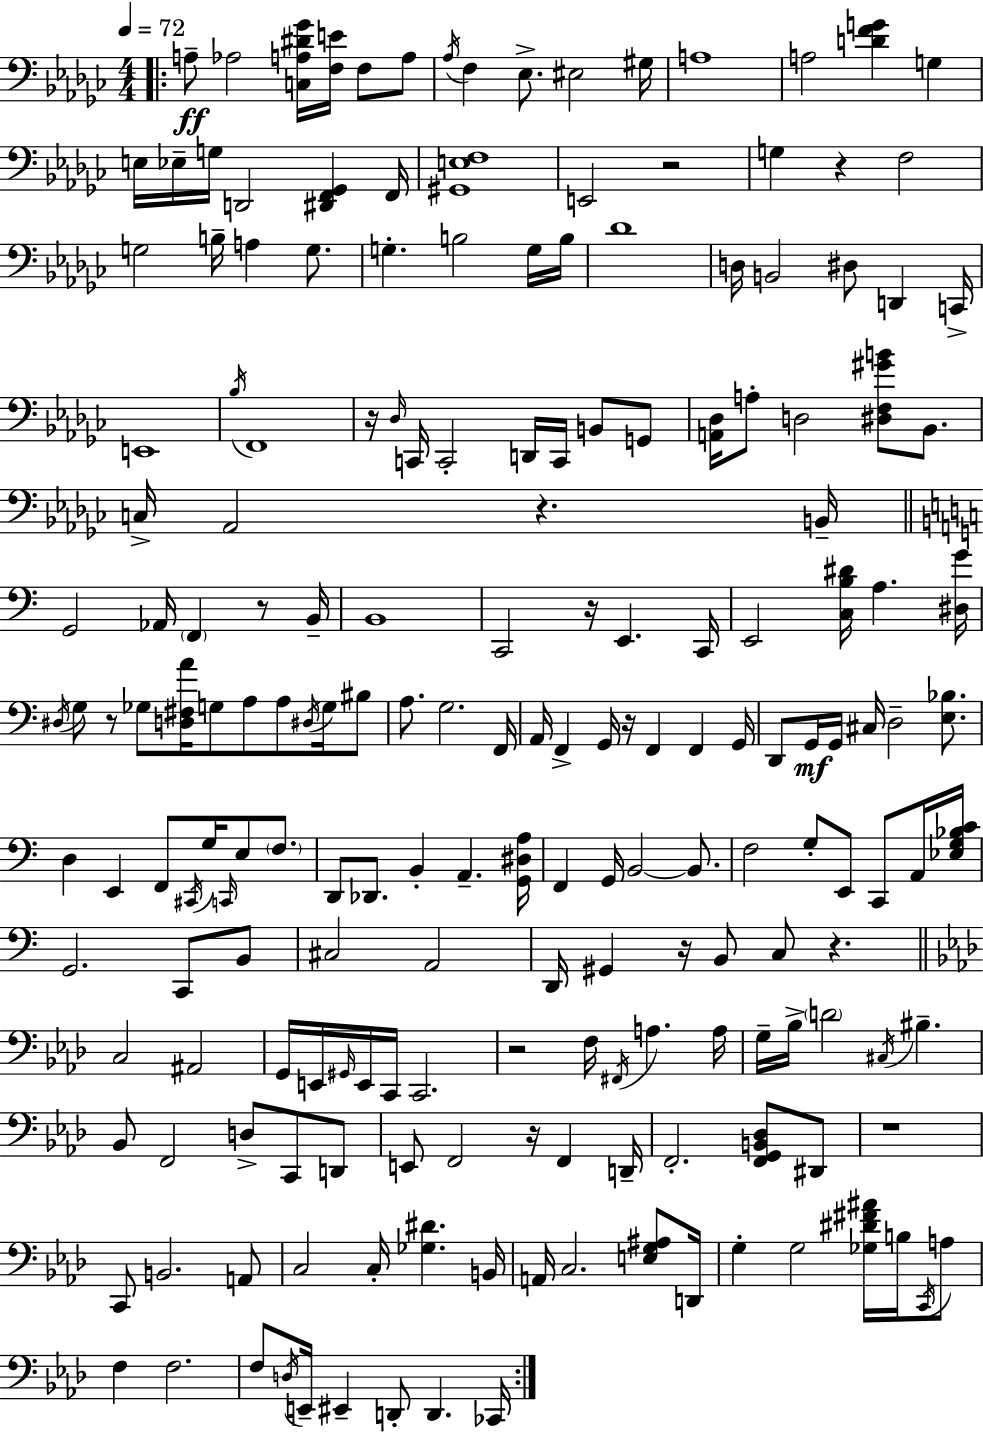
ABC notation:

X:1
T:
M:4/4
L:1/8
Q:1/4=72
K:Ebm clef=bass
|: !ff!!tenuto!=A, _A,4 [=C,=A,^DG]/2 [F,=E]/2 F, =A, | {/A,/2} F,2 !accent!E,3/2 ^E,4 ^G,/2 | =A,8 | =A,4 [=DF=G]2 =G,2 |
=E,/2 !tenuto!_E,/2 =G,/2 =D,,4 [^D,,F,,_G,,]2 F,,/2 | [^G,,=E,F,]8 | =E,,4 z4 | =G,2 z2 F,4 |
=G,4 !tenuto!=B,/2 =A,2 =G,3/2 | .=G,3 =B,4 =G,/2 =B,/2 | D8 | =D,/2 =B,,4 ^D, =D,,2 !accent!=C,,/2 |
=E,,8 | {/B,/2} F,,8 | z/2 {D,/2} =C,,/2 .=C,,4 =D,,/2 =C,,/2 =B,, =G,, | [=A,,D,]/2 .=A, =D,4 [^D,F,^G=B] _B,,3/2 |
!accent!=C,/2 A,,4 z3 !tenuto!=B,,/2 ||
K:C clef=bass
G,,4 _A,,/2 F,,2 z !tenuto!B,,/2 | B,,8 | C,,4 z/2 E,,3 C,,/2 | E,,4 [C,B,^D]/2 A,3 [^D,G]/2 |
{/^D,/2} G, z _G, [=D,^F,A]/2 =G, A, A, {/^D,/2} =G,/2 ^B, | A,3/2 G,6 F,,/2 | A,,/2 !accent!F,,2 G,,/2 z/2 F,,2 F,,2 G,,/2 | D,, !mf!G,,/2 G,,/2 ^C,/2 !tenuto!D,4 [E,_B,]3/2 |
D,2 E,,2 F,, {/^C,,/2} G,/2 {=C,,/2} E, F,3/2 | D,, _D,,3/2 .B,,2 !tenuto!A,,3 [G,,^D,A,]/2 | F,,2 G,,/2 B,,4- B,,3/2 | F,4 .G, E,, C,, A,,/2 [_E,G,_B,C]/2 |
G,,6 C,, B,, | ^C,4 A,,4 | D,,/2 ^G,,2 z/2 B,, C, z3 ||
K:Ab clef=bass
C,4 ^A,,4 | G,,/2 =E,,/2 {^G,,/2} =E,,/2 C,,/2 C,,6 | z4 F,/2 {/^F,,/2} =A,3 =A,/2 | !tenuto!G,/2 !accent!B,/2 =D4 {/^C,/2} !tenuto!^B,3 |
B,, F,,4 !accent!=D, C,, =D,, | =E,, F,,4 z/2 F,,2 !tenuto!=D,,/2 | .F,,6 [F,,G,,=B,,D,] ^D,, | z8 |
C,, =B,,6 =A,, | C,4 .C,/2 [_G,^D]3 =B,,/2 | =A,,/2 C,6 [=E,G,^A,] =D,,/2 | .G,2 G,4 [_G,^D^F^A]/2 =B,/2 {/C,,/2} =A, |
F,2 F,6 | F, {/=D,/2} !tenuto!=E,,/2 !tenuto!^E,,2 .=D,, =D,,3 _C,,/2 :|